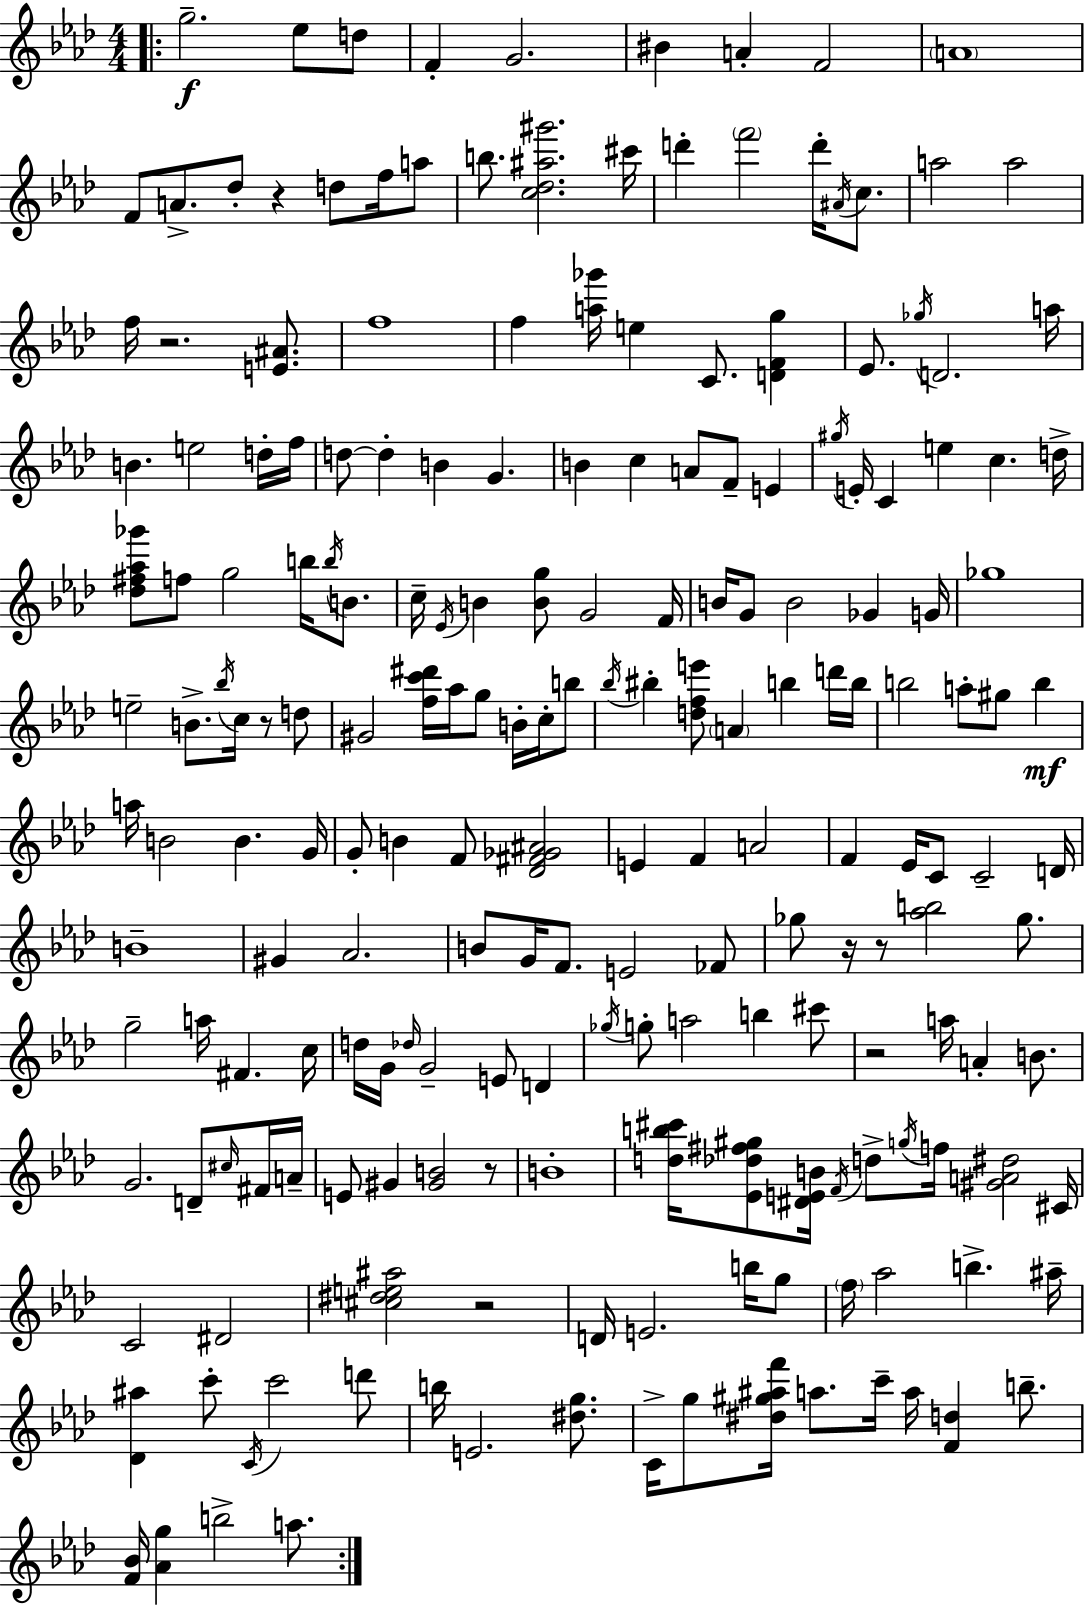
{
  \clef treble
  \numericTimeSignature
  \time 4/4
  \key f \minor
  \repeat volta 2 { \bar ".|:" g''2.--\f ees''8 d''8 | f'4-. g'2. | bis'4 a'4-. f'2 | \parenthesize a'1 | \break f'8 a'8.-> des''8-. r4 d''8 f''16 a''8 | b''8. <c'' des'' ais'' gis'''>2. cis'''16 | d'''4-. \parenthesize f'''2 d'''16-. \acciaccatura { ais'16 } c''8. | a''2 a''2 | \break f''16 r2. <e' ais'>8. | f''1 | f''4 <a'' ges'''>16 e''4 c'8. <d' f' g''>4 | ees'8. \acciaccatura { ges''16 } d'2. a''16 | \break b'4. e''2 d''16-. f''16 | d''8~ d''4-. b'4 g'4. | b'4 c''4 a'8 f'8-- e'4 | \acciaccatura { gis''16 } e'16-. c'4 e''4 c''4. d''16-> | \break <des'' fis'' aes'' ges'''>8 f''8 g''2 b''16 \acciaccatura { b''16 } b'8. | c''16-- \acciaccatura { ees'16 } b'4 <b' g''>8 g'2 f'16 | b'16 g'8 b'2 ges'4 g'16 | ges''1 | \break e''2-- b'8.-> \acciaccatura { bes''16 } c''16 r8 d''8 | gis'2 <f'' c''' dis'''>16 aes''16 g''8 b'16-. c''16-. b''8 | \acciaccatura { bes''16 } bis''4-. <d'' f'' e'''>8 \parenthesize a'4 b''4 d'''16 b''16 | b''2 a''8-. gis''8 b''4\mf | \break a''16 b'2 b'4. g'16 | g'8-. b'4 f'8 <des' fis' ges' ais'>2 | e'4 f'4 a'2 | f'4 ees'16 c'8 c'2-- d'16 | \break b'1-- | gis'4 aes'2. | b'8 g'16 f'8. e'2 fes'8 | ges''8 r16 r8 <aes'' b''>2 ges''8. | \break g''2-- a''16 fis'4. c''16 | d''16 g'16 \grace { des''16 } g'2-- e'8 d'4 | \acciaccatura { ges''16 } g''8-. a''2 b''4 cis'''8 | r2 a''16 a'4-. b'8. | \break g'2. d'8-- \grace { cis''16 } fis'16 a'16-- | e'8 gis'4 <gis' b'>2 r8 | b'1-. | <d'' b'' cis'''>16 <ees' des'' fis'' gis''>8 <dis' e' b'>16 \acciaccatura { f'16 } d''8-> \acciaccatura { g''16 } f''16 <gis' a' dis''>2 cis'16 | \break c'2 dis'2 | <cis'' dis'' e'' ais''>2 r2 | d'16 e'2. b''16 g''8 | \parenthesize f''16 aes''2 b''4.-> ais''16-- | \break <des' ais''>4 c'''8-. \acciaccatura { c'16 } c'''2 d'''8 | b''16 e'2. <dis'' g''>8. | c'16-> g''8 <dis'' gis'' ais'' f'''>16 a''8. c'''16-- a''16 <f' d''>4 b''8.-- | <f' bes'>16 <aes' g''>4 b''2-> a''8. | \break }
}